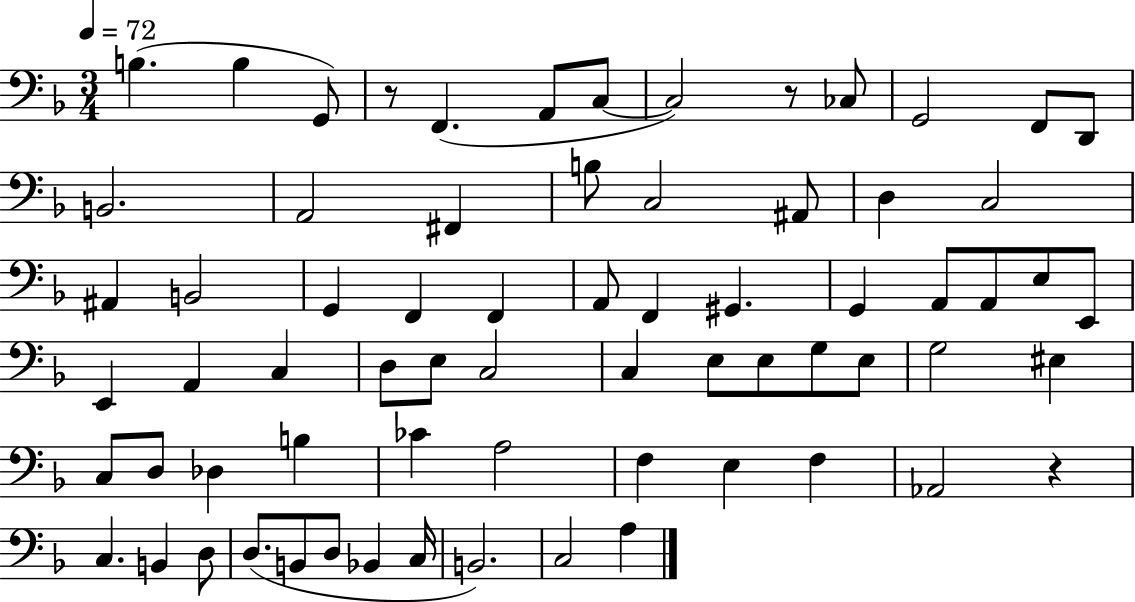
{
  \clef bass
  \numericTimeSignature
  \time 3/4
  \key f \major
  \tempo 4 = 72
  b4.( b4 g,8) | r8 f,4.( a,8 c8~ | c2) r8 ces8 | g,2 f,8 d,8 | \break b,2. | a,2 fis,4 | b8 c2 ais,8 | d4 c2 | \break ais,4 b,2 | g,4 f,4 f,4 | a,8 f,4 gis,4. | g,4 a,8 a,8 e8 e,8 | \break e,4 a,4 c4 | d8 e8 c2 | c4 e8 e8 g8 e8 | g2 eis4 | \break c8 d8 des4 b4 | ces'4 a2 | f4 e4 f4 | aes,2 r4 | \break c4. b,4 d8 | d8.( b,8 d8 bes,4 c16 | b,2.) | c2 a4 | \break \bar "|."
}